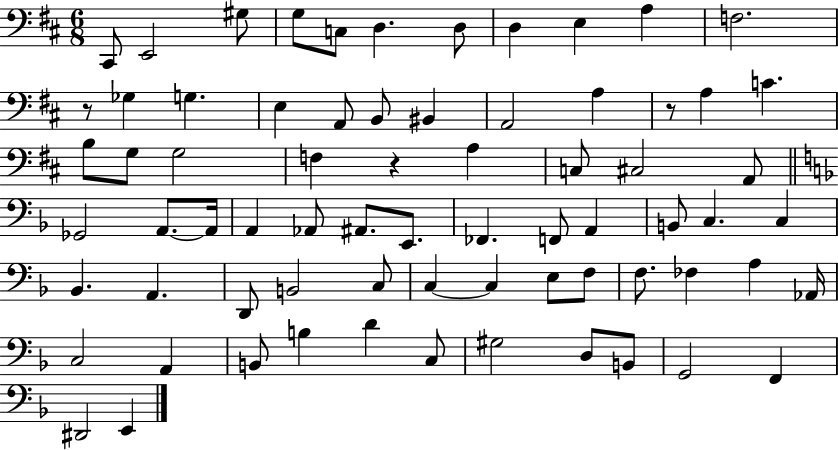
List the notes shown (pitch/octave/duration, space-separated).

C#2/e E2/h G#3/e G3/e C3/e D3/q. D3/e D3/q E3/q A3/q F3/h. R/e Gb3/q G3/q. E3/q A2/e B2/e B#2/q A2/h A3/q R/e A3/q C4/q. B3/e G3/e G3/h F3/q R/q A3/q C3/e C#3/h A2/e Gb2/h A2/e. A2/s A2/q Ab2/e A#2/e. E2/e. Fb2/q. F2/e A2/q B2/e C3/q. C3/q Bb2/q. A2/q. D2/e B2/h C3/e C3/q C3/q E3/e F3/e F3/e. Fb3/q A3/q Ab2/s C3/h A2/q B2/e B3/q D4/q C3/e G#3/h D3/e B2/e G2/h F2/q D#2/h E2/q